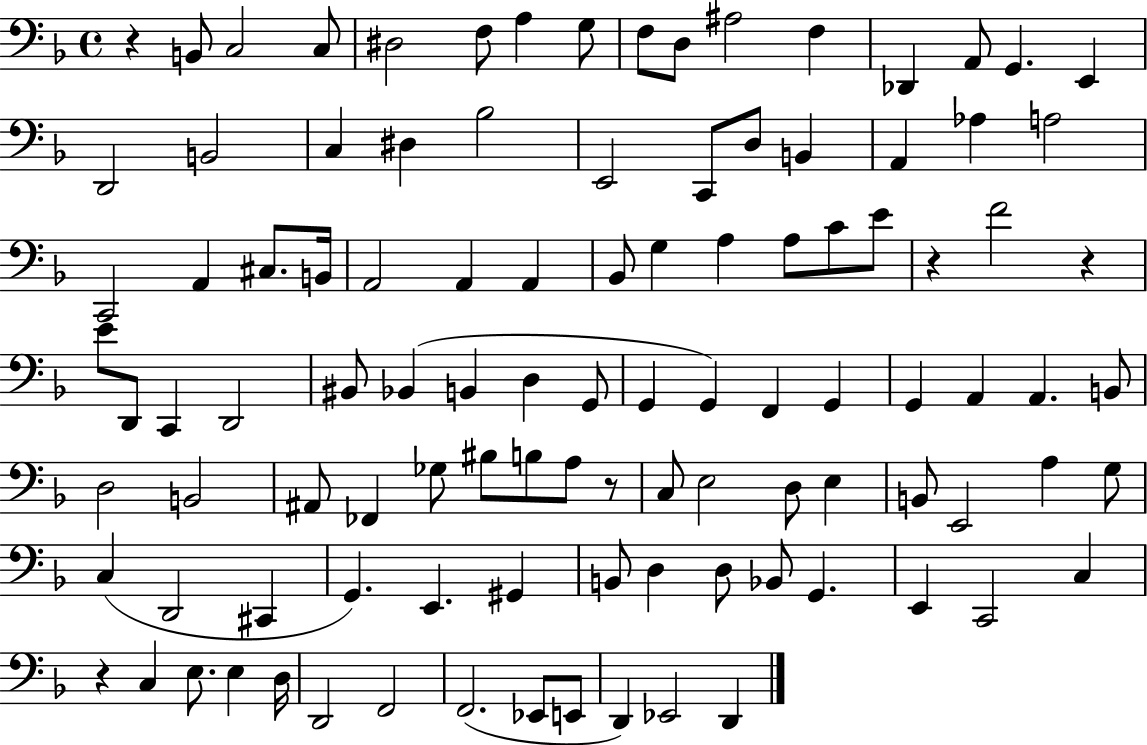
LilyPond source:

{
  \clef bass
  \time 4/4
  \defaultTimeSignature
  \key f \major
  r4 b,8 c2 c8 | dis2 f8 a4 g8 | f8 d8 ais2 f4 | des,4 a,8 g,4. e,4 | \break d,2 b,2 | c4 dis4 bes2 | e,2 c,8 d8 b,4 | a,4 aes4 a2 | \break c,2 a,4 cis8. b,16 | a,2 a,4 a,4 | bes,8 g4 a4 a8 c'8 e'8 | r4 f'2 r4 | \break e'8 d,8 c,4 d,2 | bis,8 bes,4( b,4 d4 g,8 | g,4 g,4) f,4 g,4 | g,4 a,4 a,4. b,8 | \break d2 b,2 | ais,8 fes,4 ges8 bis8 b8 a8 r8 | c8 e2 d8 e4 | b,8 e,2 a4 g8 | \break c4( d,2 cis,4 | g,4.) e,4. gis,4 | b,8 d4 d8 bes,8 g,4. | e,4 c,2 c4 | \break r4 c4 e8. e4 d16 | d,2 f,2 | f,2.( ees,8 e,8 | d,4) ees,2 d,4 | \break \bar "|."
}